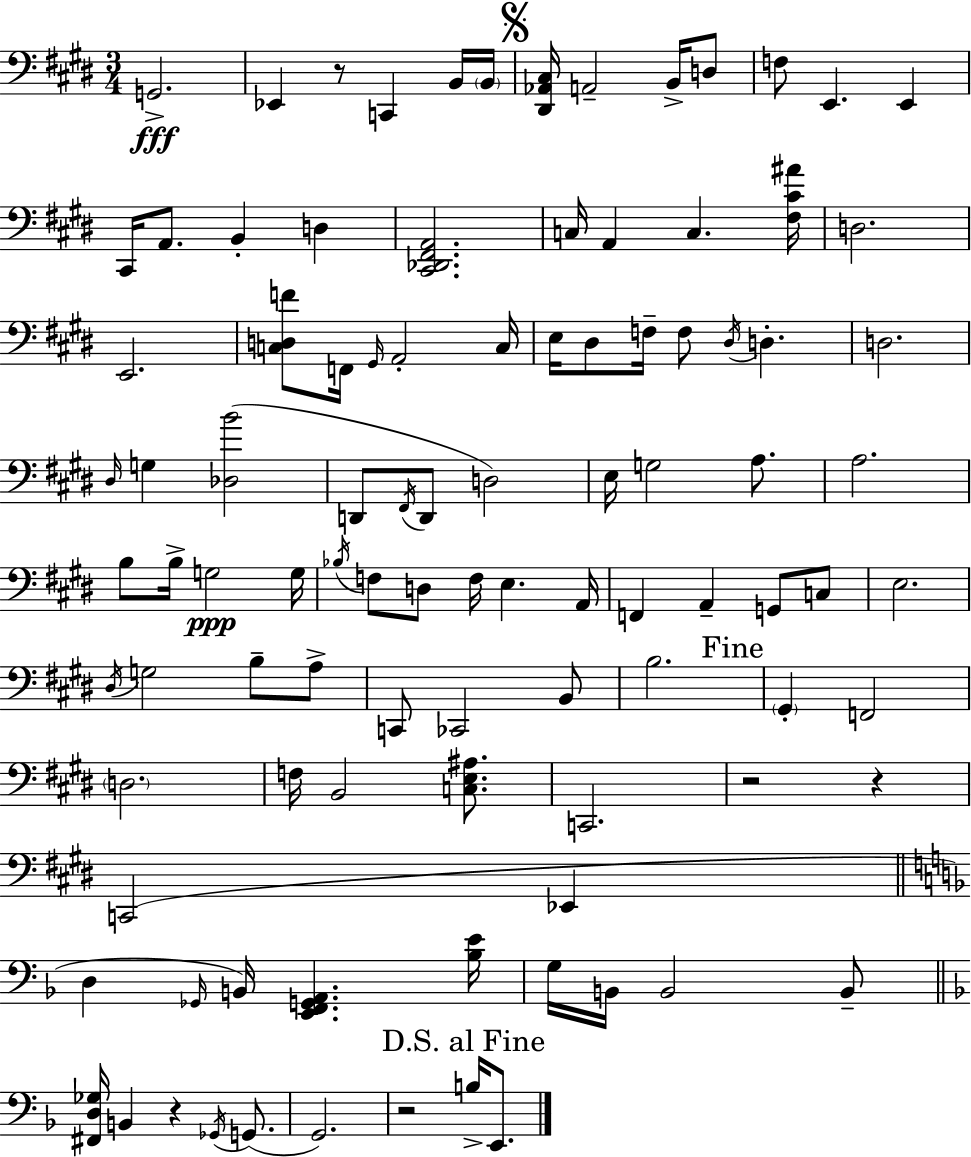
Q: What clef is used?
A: bass